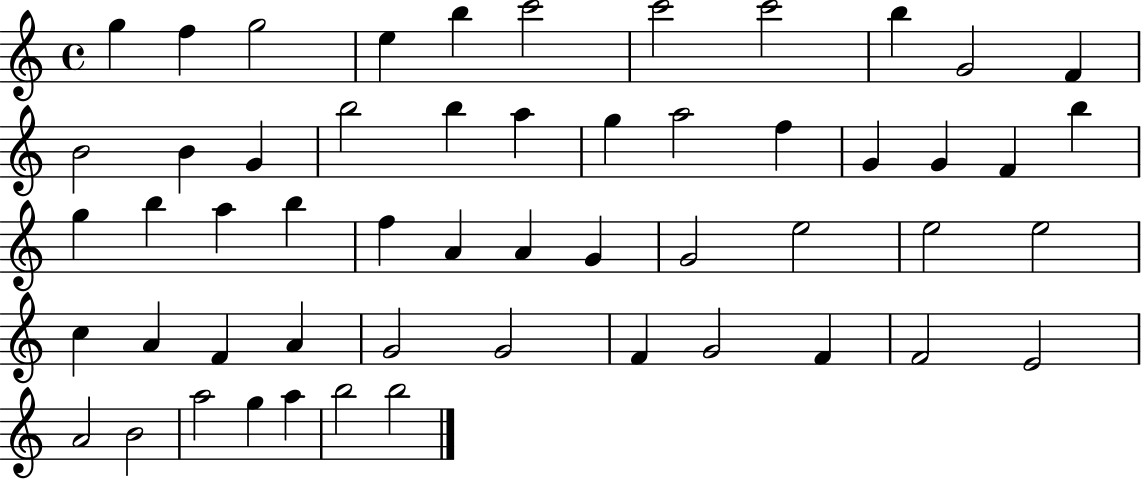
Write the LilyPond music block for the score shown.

{
  \clef treble
  \time 4/4
  \defaultTimeSignature
  \key c \major
  g''4 f''4 g''2 | e''4 b''4 c'''2 | c'''2 c'''2 | b''4 g'2 f'4 | \break b'2 b'4 g'4 | b''2 b''4 a''4 | g''4 a''2 f''4 | g'4 g'4 f'4 b''4 | \break g''4 b''4 a''4 b''4 | f''4 a'4 a'4 g'4 | g'2 e''2 | e''2 e''2 | \break c''4 a'4 f'4 a'4 | g'2 g'2 | f'4 g'2 f'4 | f'2 e'2 | \break a'2 b'2 | a''2 g''4 a''4 | b''2 b''2 | \bar "|."
}